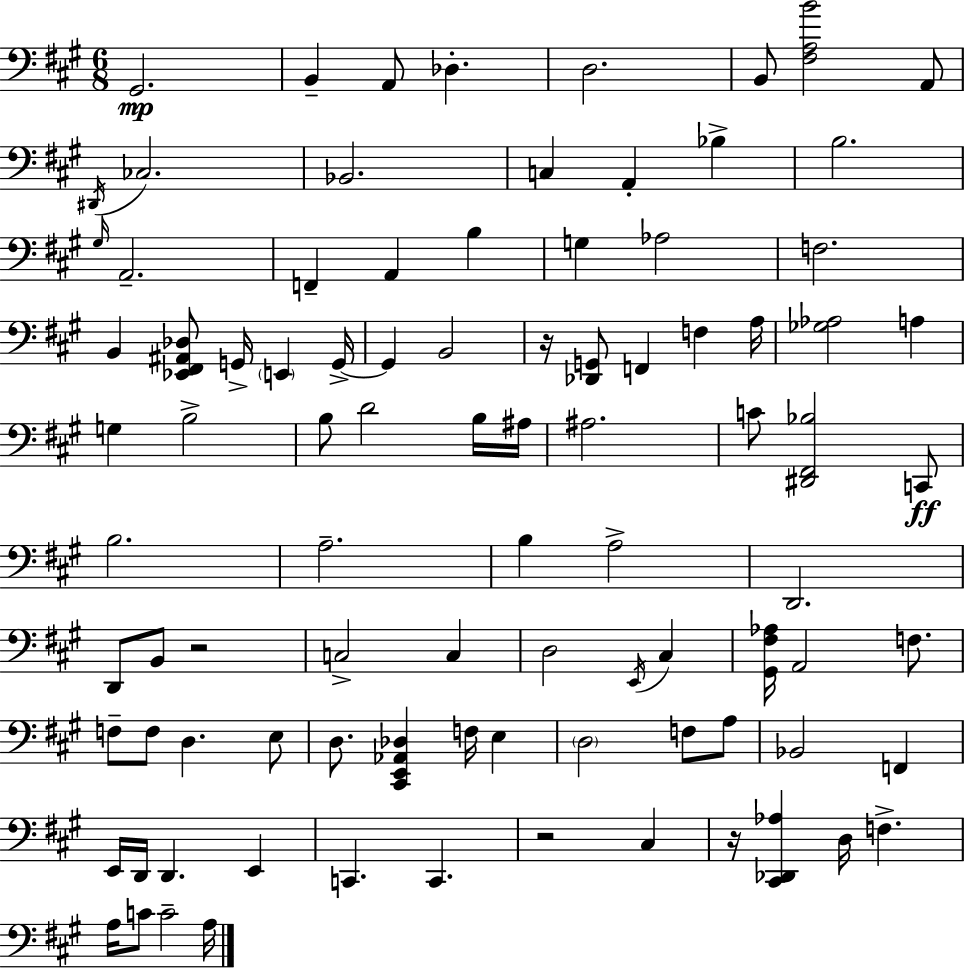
{
  \clef bass
  \numericTimeSignature
  \time 6/8
  \key a \major
  gis,2.\mp | b,4-- a,8 des4.-. | d2. | b,8 <fis a b'>2 a,8 | \break \acciaccatura { dis,16 } ces2. | bes,2. | c4 a,4-. bes4-> | b2. | \break \grace { gis16 } a,2.-- | f,4-- a,4 b4 | g4 aes2 | f2. | \break b,4 <ees, fis, ais, des>8 g,16-> \parenthesize e,4 g,16->~ | g,4 b,2 | r16 <des, g,>8 f,4 f4 a16 | <ges aes>2 a4 | \break g4 b2-> | b8 d'2 b16 ais16 | ais2. | c'8 <dis, fis, bes>2 c,8\ff | \break b2. | a2.-- | b4 a2-> | d,2. | \break d,8 b,8 r2 | c2-> c4 | d2 \acciaccatura { e,16 } cis4 | <gis, fis aes>16 a,2 f8. | \break f8-- f8 d4. e8 | d8. <cis, e, aes, des>4 f16 e4 | \parenthesize d2 f8 a8 | bes,2 f,4 | \break e,16 d,16 d,4. e,4 | c,4. c,4. | r2 cis4 | r16 <cis, des, aes>4 d16 f4.-> | \break a16 c'8 c'2-- a16 | \bar "|."
}